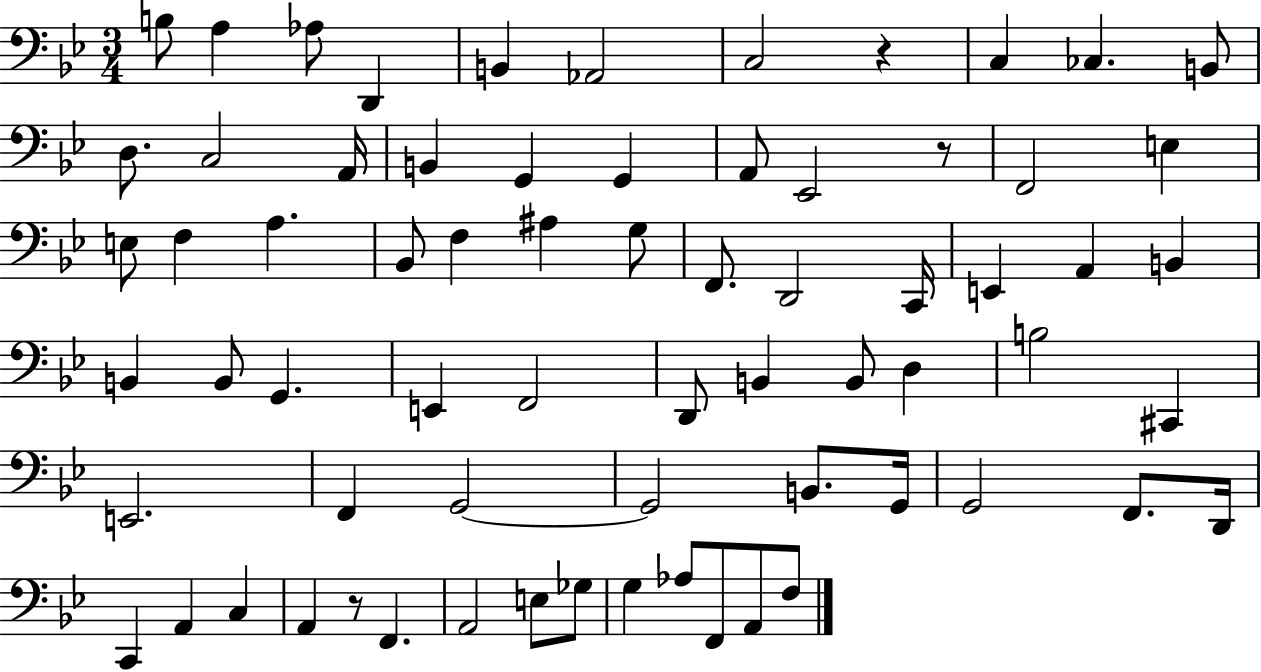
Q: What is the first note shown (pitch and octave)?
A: B3